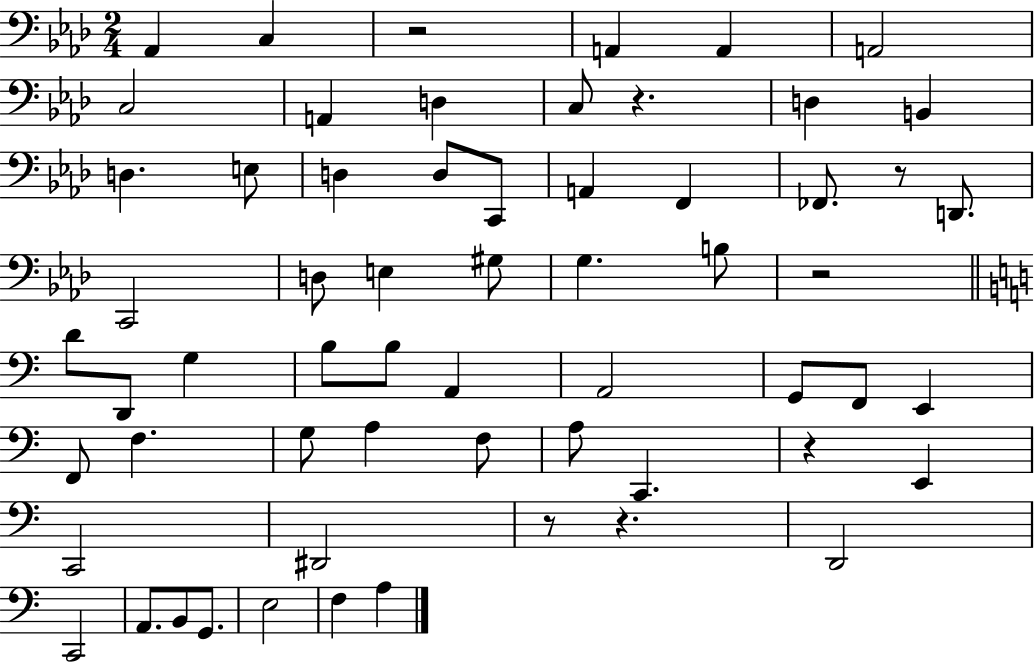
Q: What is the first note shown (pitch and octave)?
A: Ab2